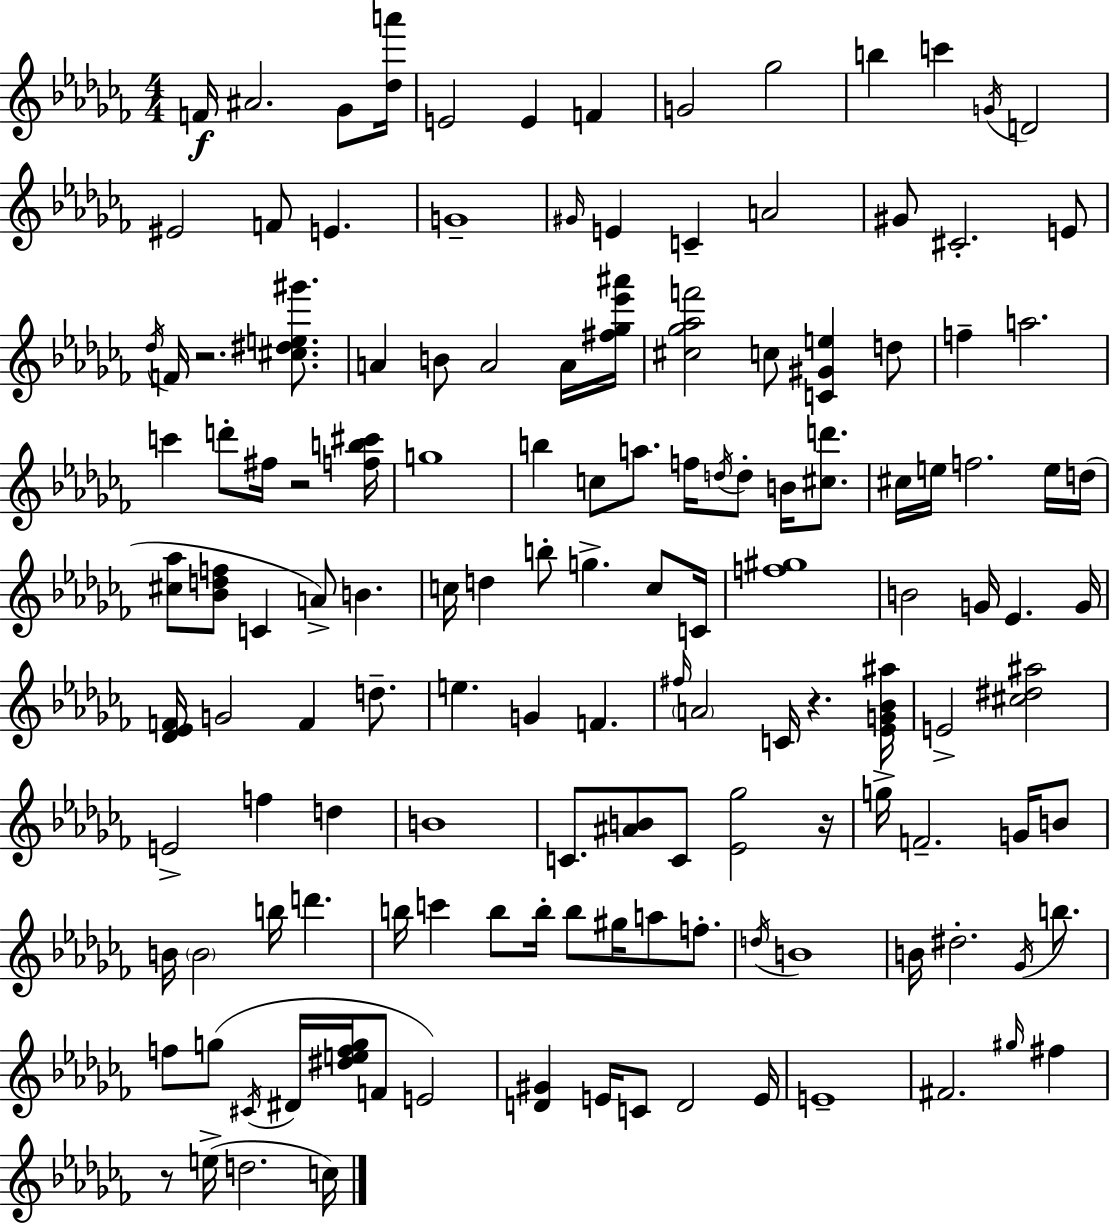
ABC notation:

X:1
T:
M:4/4
L:1/8
K:Abm
!f!=F/2 ^A6 G [d=a']/2 | =E4 =E2 =F2 | =G4 _g4 | =b2 =c'2 {/=G/2} =D4 |
^E4 =F =E3 | !tenuto!=G8 | {^G/2} =E2 !tenuto!=C2 =A4 | ^G .^C6 =E |
{/d/2} =F/2 z6 [^c^d=e^g']3/2 | =A2 =B =A4 =A/2 [^fge'^a']/2 | [^cga=f']4 =c [=C^G=e]2 =d | !tenuto!=f2 =a6 |
=c'2 .=d' ^f/2 z4 [=f=b^c']/2 | =g8 | =b2 =c =a3/2 =f/2 {/=d/2} .=d =B/2 [^c=d']3/2 | ^c/2 =e/2 =f6 =e/2 (=d/2 |
[^ca] [B=d=f] =C2 !accent!=A) =B3 | =c/2 =d2 .=b !accent!=g3 =c =C/2 | [=f^g]8 | =B4 =G/2 E3 =G/2 |
[DE=F]/2 =G4 =F2 !tenuto!=d3/2 | =e3 =G2 =F3 | {^f/2} =A4 =C/2 z3 [E=GB^a]/2 | !accent!=E4 [^c^d^a]4 |
!accent!=E4 =f2 =d2 | =B8 | =C3/2 [^A=B] =C [Eg]4 z/2 | !accent!=g/2 !tenuto!=F6 =G/2 =B |
=B/2 =B4 =b/2 =d'3 | =b/2 =c'2 =b .=b/2 =b ^g/2 =a .=f3/2 | {/=d/2} =B8 | =B/2 .^d6 {/G/2} =b3/2 |
=f (=g {/^C/2} ^D/2 [^d=e=f=g]/2 =F =E4) | [=D^G]2 =E/2 =C =D4 =E/2 | !tenuto!=E8 | ^F6 {^g/2} ^f2 |
z (!accent!=e/2 =d6 =c/2) |]